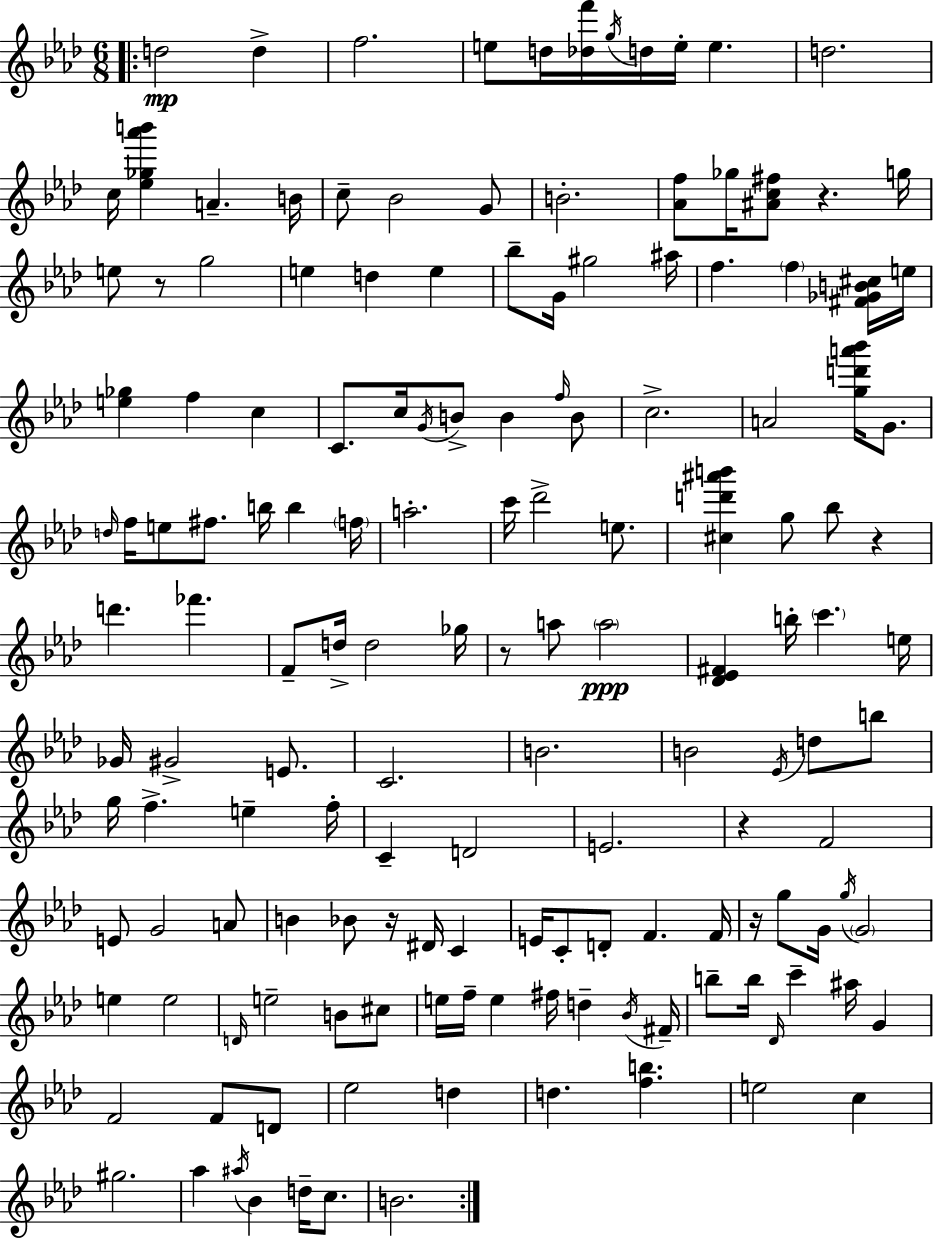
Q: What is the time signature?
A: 6/8